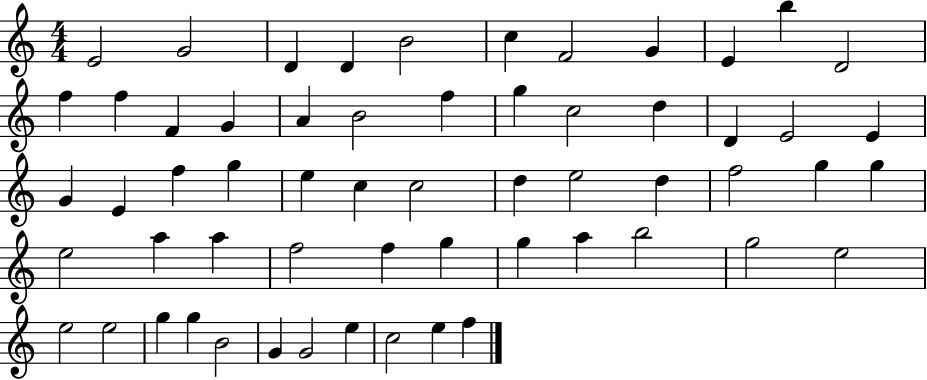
X:1
T:
M:4/4
L:1/8
K:C
E4 G4 | D2 D2 B4 | c2 F4 G2 | E2 b2 D4 |
f2 f2 F2 G2 | A2 B4 f2 | g2 c4 d2 | D2 E4 E2 |
G2 E2 f2 g2 | e2 c2 c4 | d2 e4 d2 | f4 g2 g2 |
e4 a2 a2 | f4 f2 g2 | g2 a2 b4 | g4 e4 |
e4 e4 | g2 g2 B4 | G2 G4 e2 | c4 e2 f2 |]